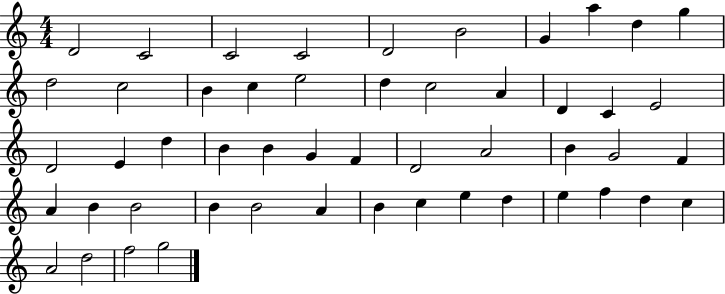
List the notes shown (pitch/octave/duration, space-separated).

D4/h C4/h C4/h C4/h D4/h B4/h G4/q A5/q D5/q G5/q D5/h C5/h B4/q C5/q E5/h D5/q C5/h A4/q D4/q C4/q E4/h D4/h E4/q D5/q B4/q B4/q G4/q F4/q D4/h A4/h B4/q G4/h F4/q A4/q B4/q B4/h B4/q B4/h A4/q B4/q C5/q E5/q D5/q E5/q F5/q D5/q C5/q A4/h D5/h F5/h G5/h